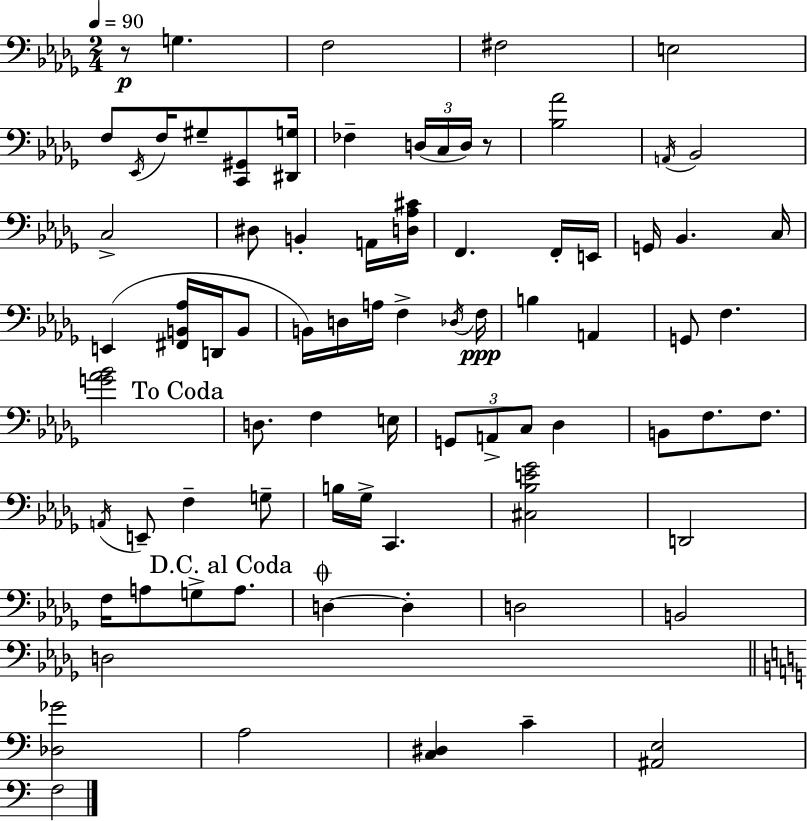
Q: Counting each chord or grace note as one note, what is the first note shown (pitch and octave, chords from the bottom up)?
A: G3